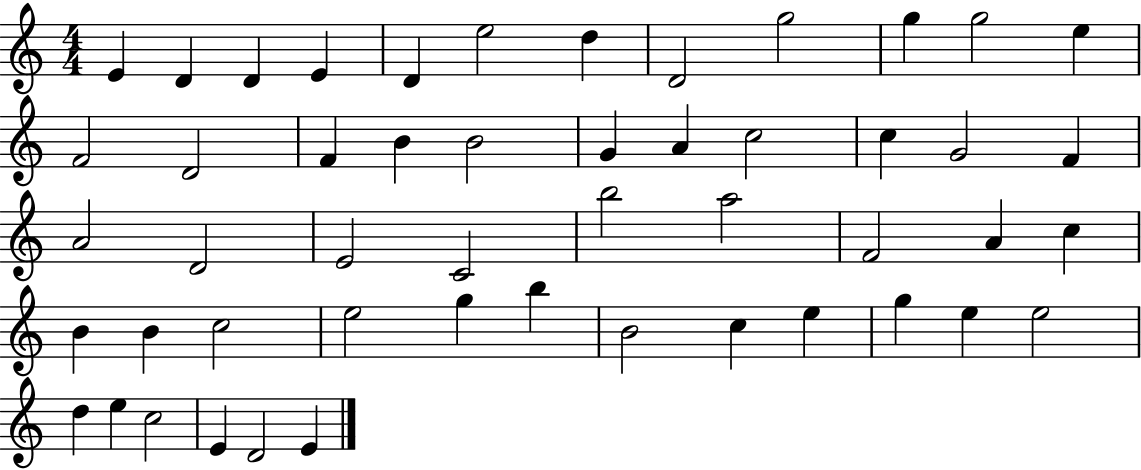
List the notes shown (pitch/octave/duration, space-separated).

E4/q D4/q D4/q E4/q D4/q E5/h D5/q D4/h G5/h G5/q G5/h E5/q F4/h D4/h F4/q B4/q B4/h G4/q A4/q C5/h C5/q G4/h F4/q A4/h D4/h E4/h C4/h B5/h A5/h F4/h A4/q C5/q B4/q B4/q C5/h E5/h G5/q B5/q B4/h C5/q E5/q G5/q E5/q E5/h D5/q E5/q C5/h E4/q D4/h E4/q